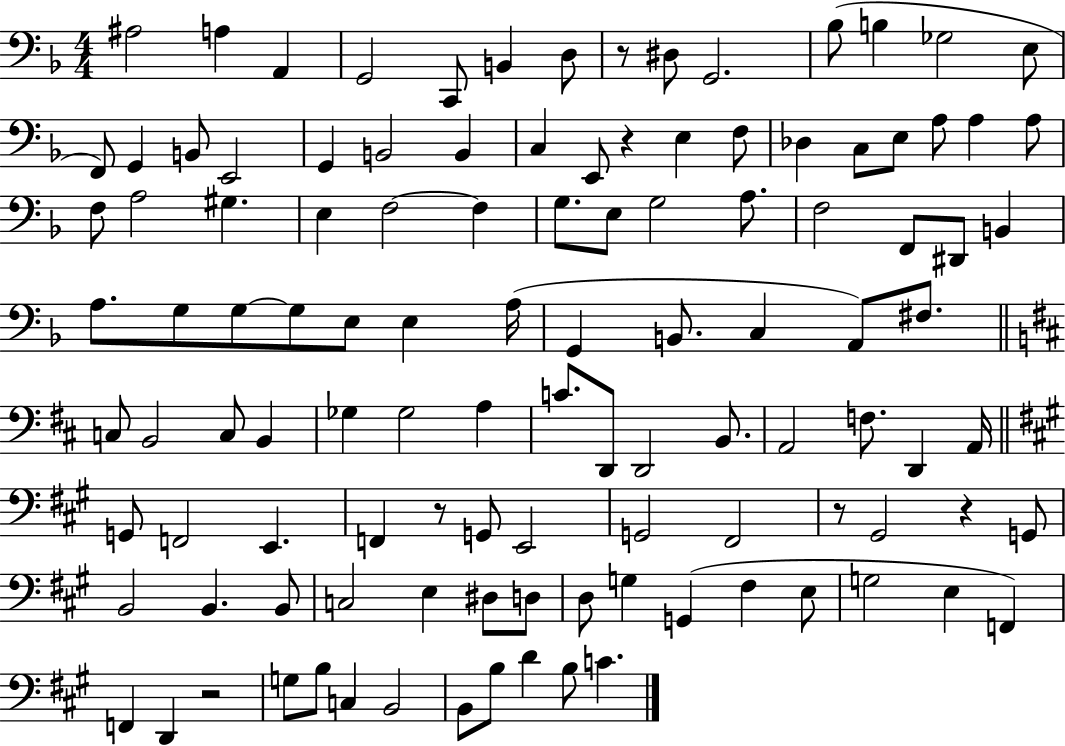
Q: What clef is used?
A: bass